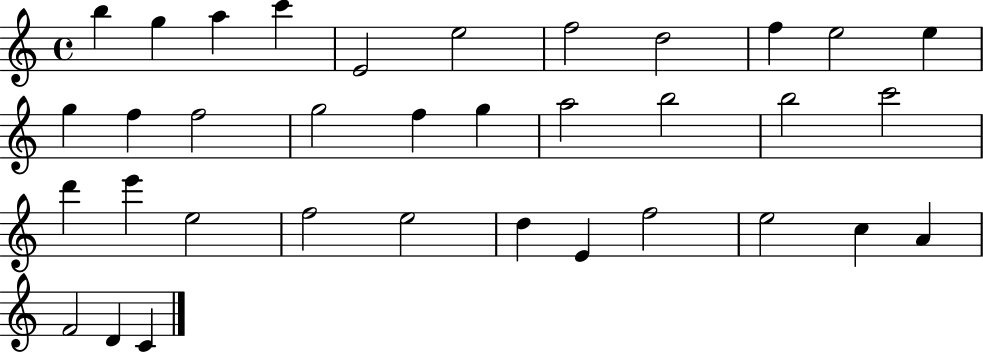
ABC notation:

X:1
T:
M:C
L:1/8
K:C
b2 g2 a2 c'2 | E4 e4 | f4 d4 | f2 e4 e2 |
g2 f2 f4 | g4 f2 g2 | a4 b4 | b4 c'4 |
d'2 e'2 e4 | f4 e4 | d2 E2 f4 | e4 c2 A2 |
F4 D2 C2 |]